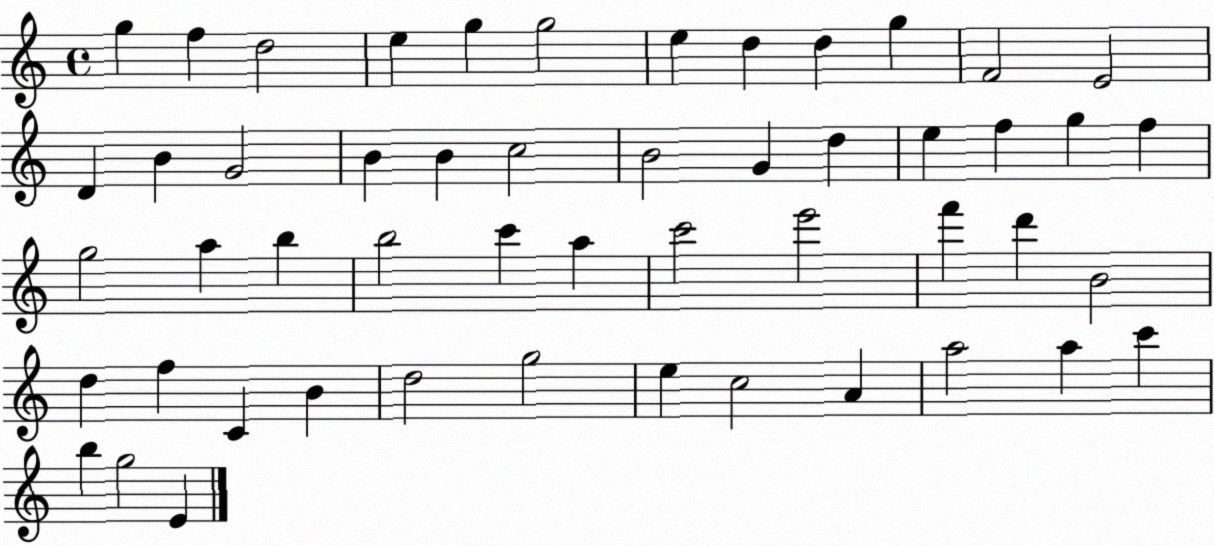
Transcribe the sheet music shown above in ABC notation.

X:1
T:
M:C
L:1/8
K:C
g2 f2 d4 | e2 g2 g4 | e2 d2 d2 g2 | F4 E4 |
D2 B2 G4 | B2 B2 c4 | B4 G2 d2 | e2 f2 g2 f2 |
g4 a2 b2 | b4 c'2 a2 | c'4 e'4 | f'2 d'2 B4 |
d2 f2 C2 B2 | d4 g4 | e2 c4 A2 | a4 a2 c'2 |
b2 g4 E2 |]